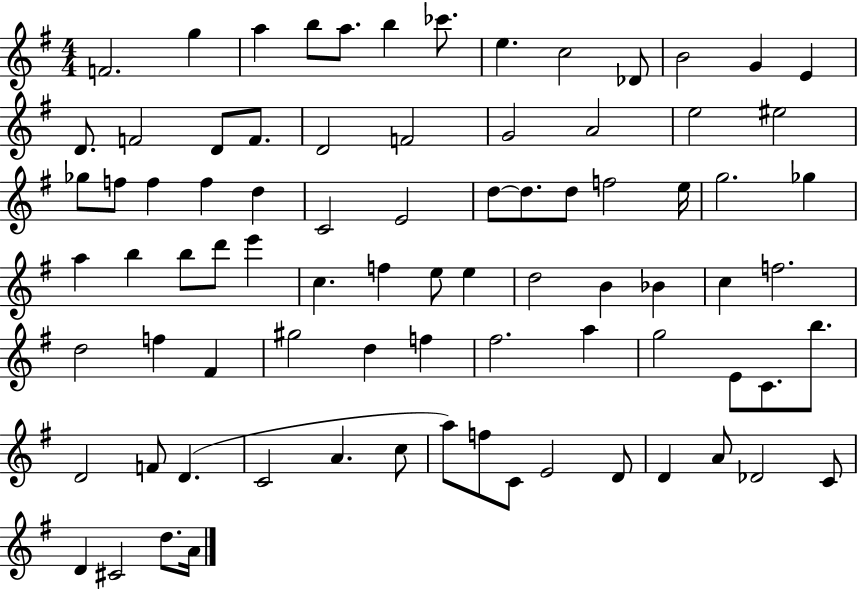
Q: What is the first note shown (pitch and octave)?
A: F4